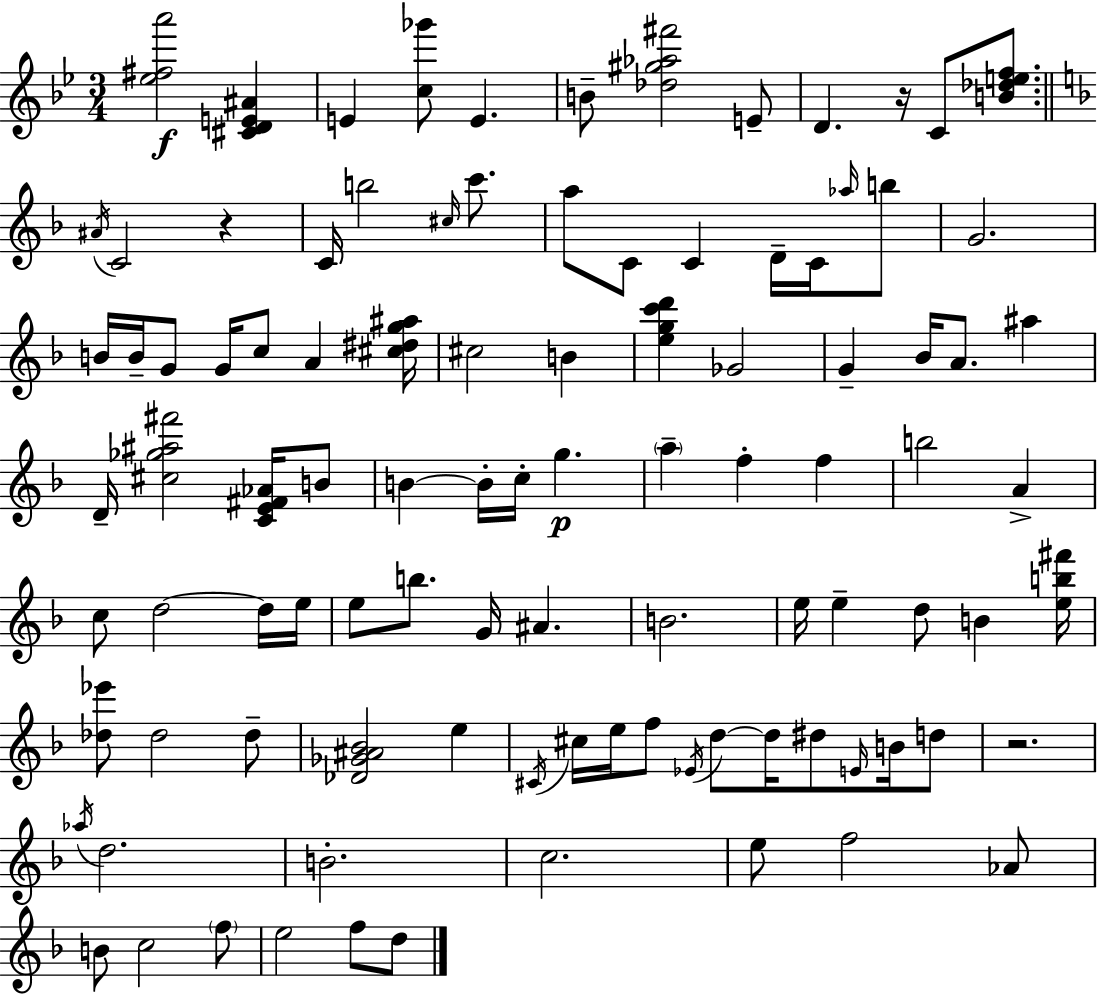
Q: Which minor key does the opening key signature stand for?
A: G minor